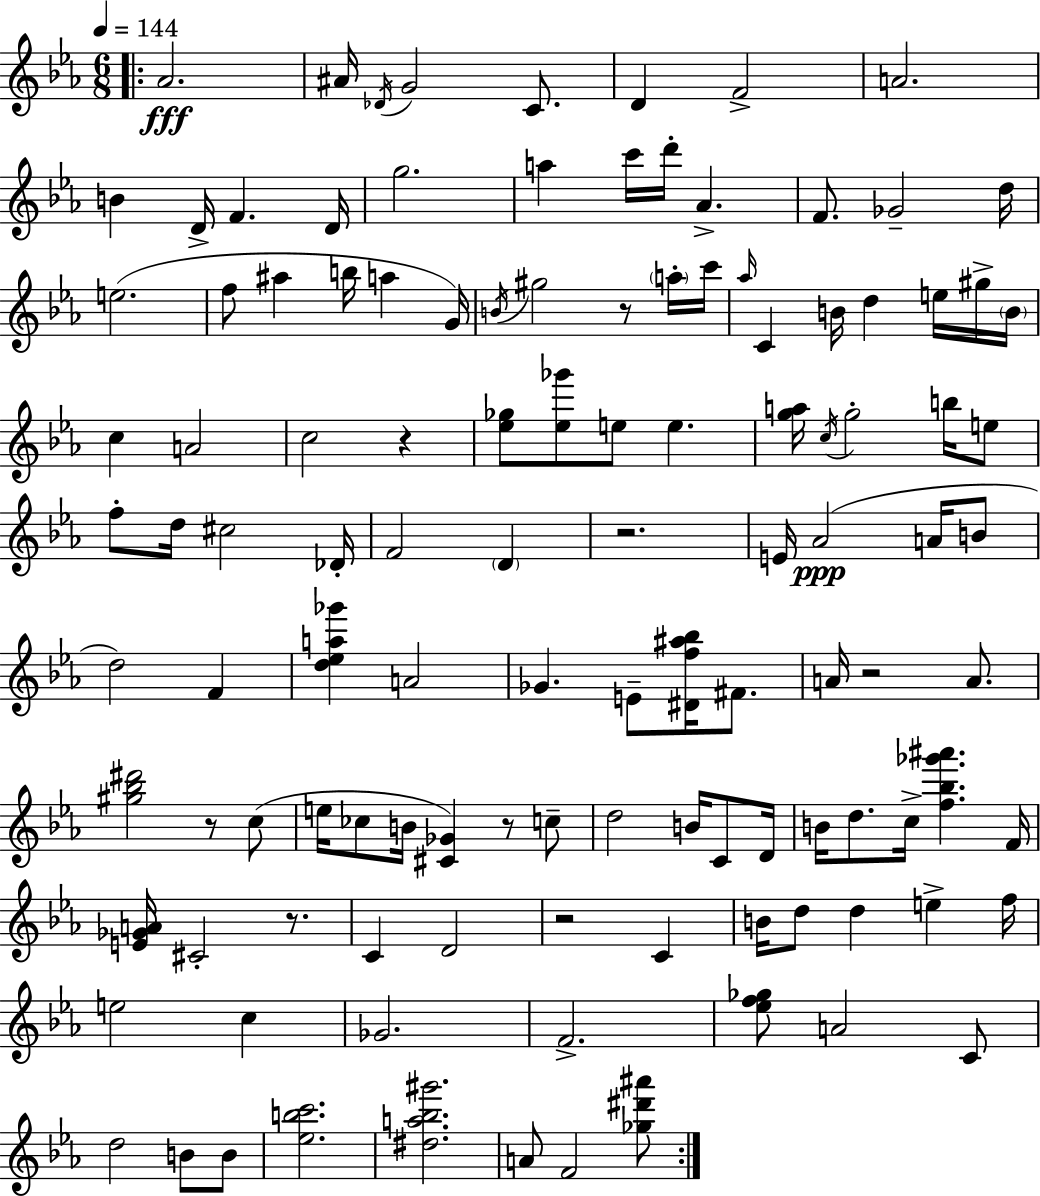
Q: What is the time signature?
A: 6/8